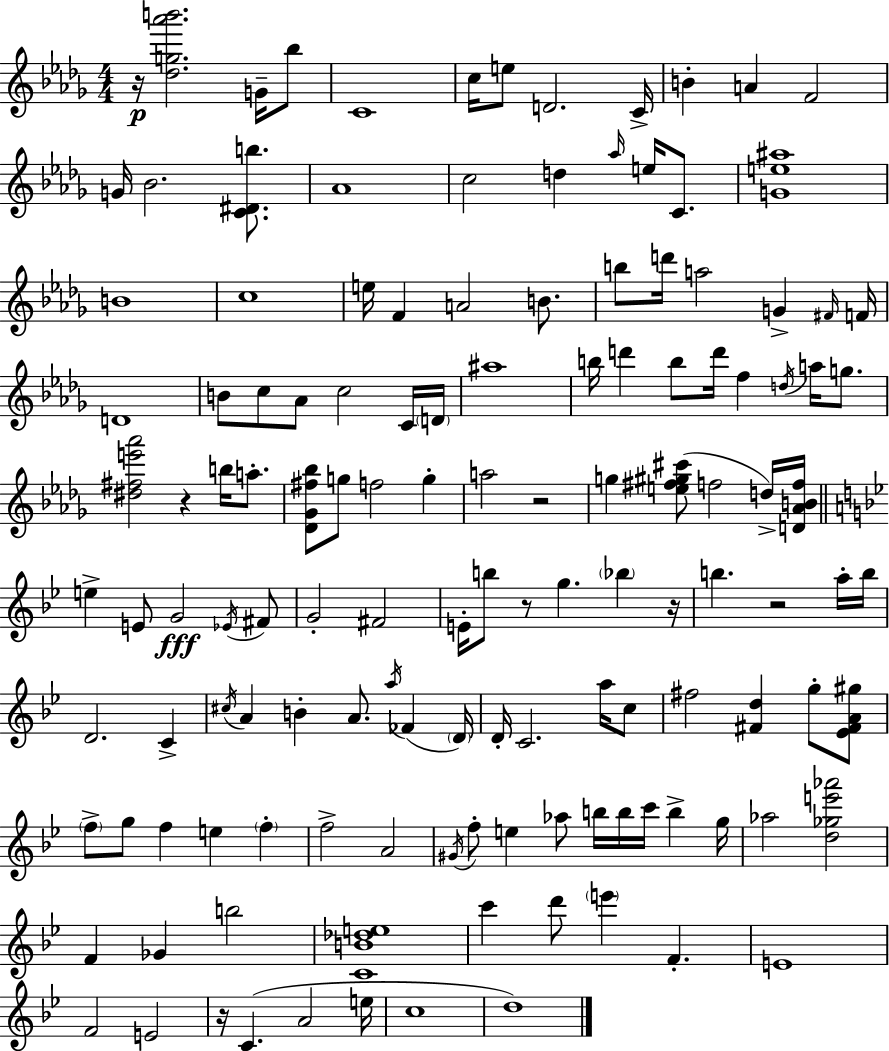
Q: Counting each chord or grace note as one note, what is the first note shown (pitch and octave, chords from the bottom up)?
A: [Db5,G5,Ab6,B6]